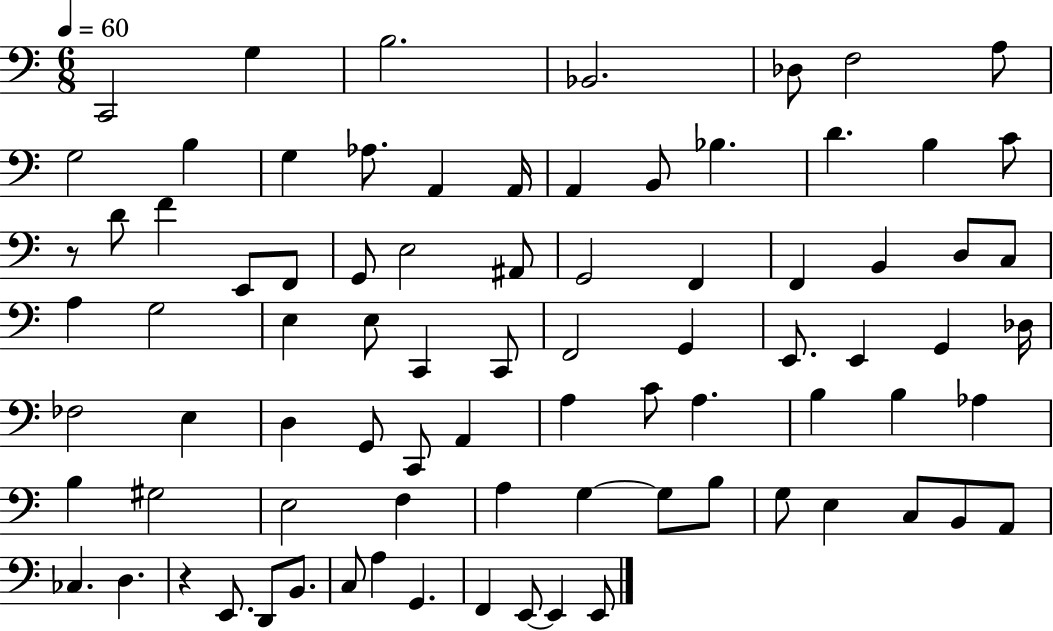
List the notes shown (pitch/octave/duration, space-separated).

C2/h G3/q B3/h. Bb2/h. Db3/e F3/h A3/e G3/h B3/q G3/q Ab3/e. A2/q A2/s A2/q B2/e Bb3/q. D4/q. B3/q C4/e R/e D4/e F4/q E2/e F2/e G2/e E3/h A#2/e G2/h F2/q F2/q B2/q D3/e C3/e A3/q G3/h E3/q E3/e C2/q C2/e F2/h G2/q E2/e. E2/q G2/q Db3/s Fb3/h E3/q D3/q G2/e C2/e A2/q A3/q C4/e A3/q. B3/q B3/q Ab3/q B3/q G#3/h E3/h F3/q A3/q G3/q G3/e B3/e G3/e E3/q C3/e B2/e A2/e Cb3/q. D3/q. R/q E2/e. D2/e B2/e. C3/e A3/q G2/q. F2/q E2/e E2/q E2/e